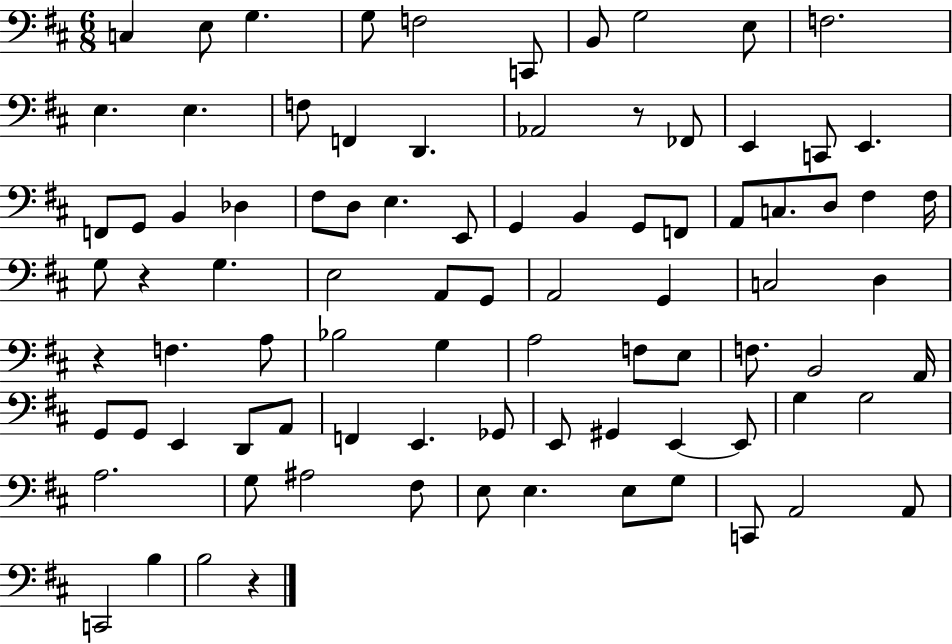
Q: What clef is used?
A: bass